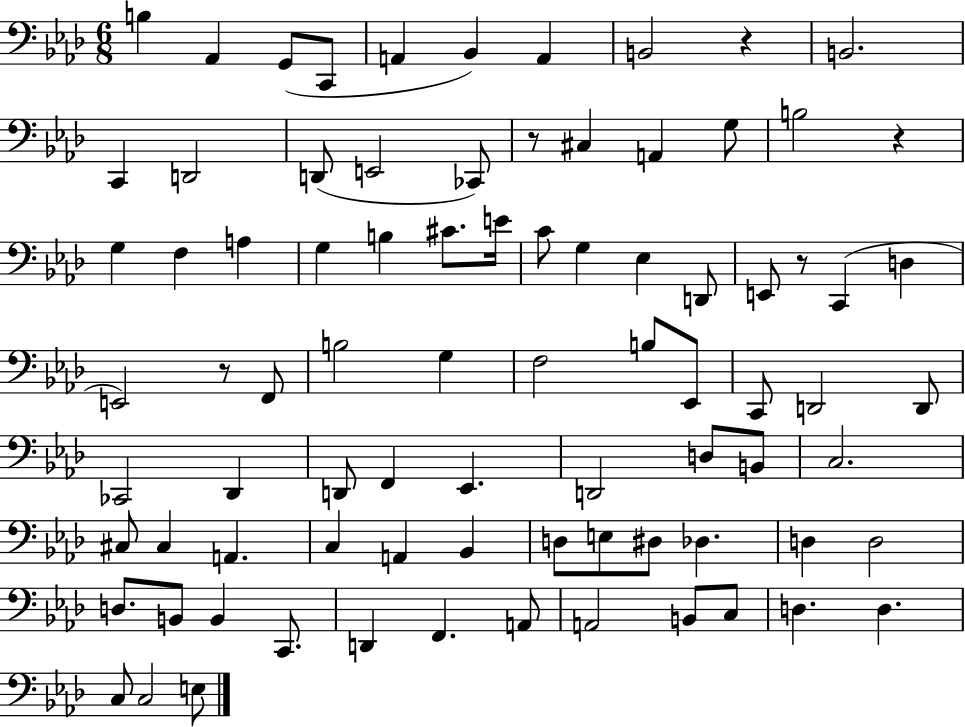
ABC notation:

X:1
T:
M:6/8
L:1/8
K:Ab clef=bass
=B,2 A,,2 (G,, C,, | =A,,2 B,,2) =A,,2 | =B,,4 z2 | =B,,6 |
C,,2 =D,,4 | (=D,, =E,,4 _C,,) | z ^C,2 =A,,2 G, | =B,4 z2 |
G,2 F,2 =A,2 | G,2 =B,2 ^C3/2 =E/2 | C G,2 E,2 =D,, | =E,, z (C,,2 =D,2 |
=E,,4) z F,, | =B,4 G,2 | F,4 =B, E,, | C,, =D,,4 =D,, |
_C,,4 D,,2 | =D,, F,,2 E,,3 | =D,,4 =D, =B,, | C,6 |
^C, ^C,2 =A,,3 | C,2 =A,,2 B,,2 | =D, =E, ^D, _D,3 | =D,2 =D,4 |
=D,3/2 =B,, =B,,2 C,,3/2 | =D,,2 F,,3 =A,, | =A,,4 =B,, C, | =D,3 =D,3 |
C, C,4 =E, |]